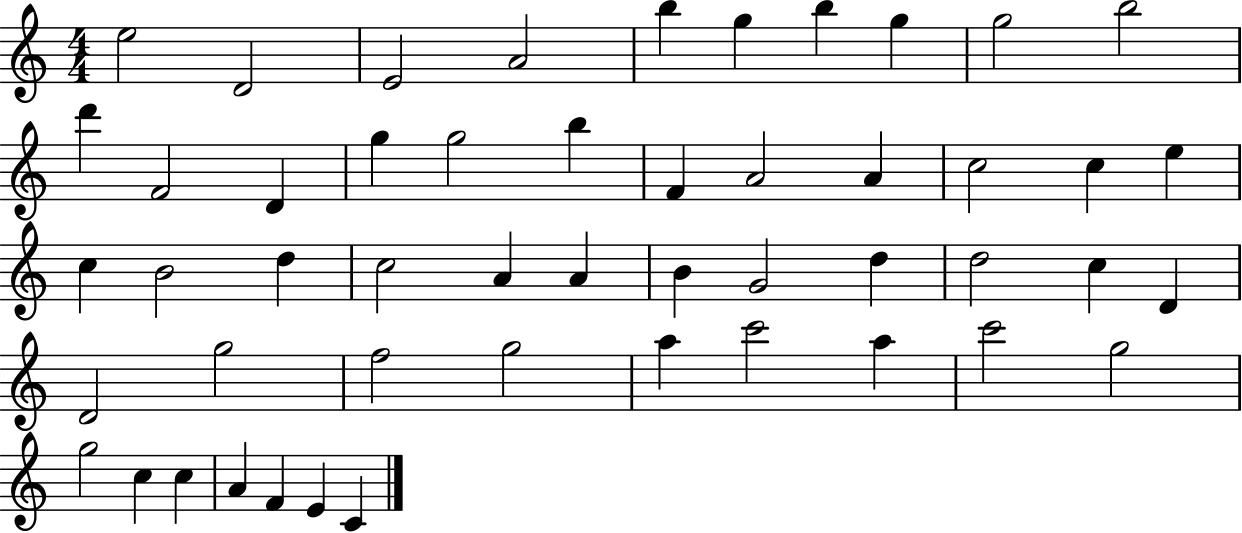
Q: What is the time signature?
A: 4/4